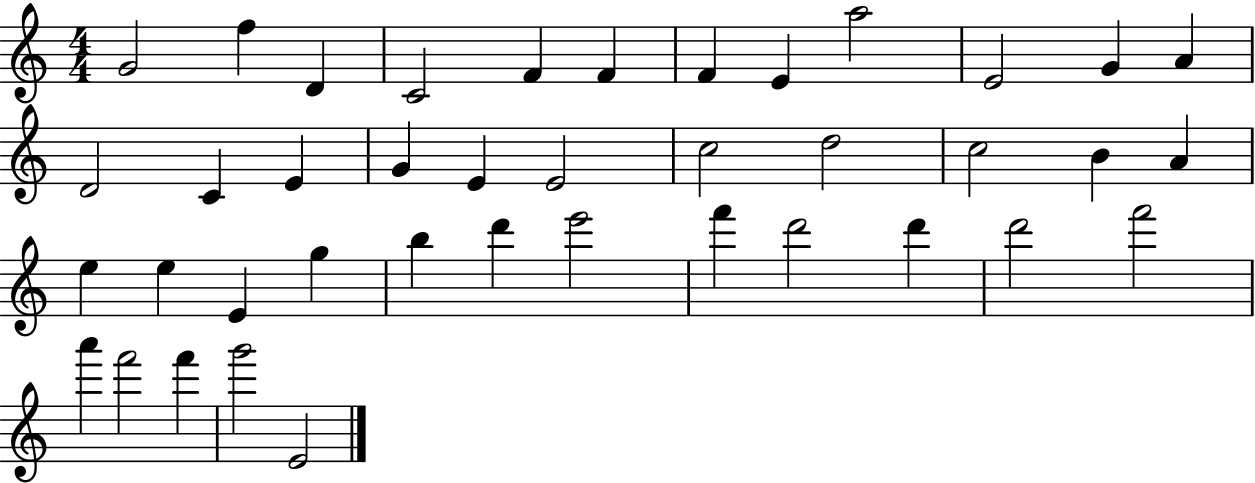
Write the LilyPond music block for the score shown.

{
  \clef treble
  \numericTimeSignature
  \time 4/4
  \key c \major
  g'2 f''4 d'4 | c'2 f'4 f'4 | f'4 e'4 a''2 | e'2 g'4 a'4 | \break d'2 c'4 e'4 | g'4 e'4 e'2 | c''2 d''2 | c''2 b'4 a'4 | \break e''4 e''4 e'4 g''4 | b''4 d'''4 e'''2 | f'''4 d'''2 d'''4 | d'''2 f'''2 | \break a'''4 f'''2 f'''4 | g'''2 e'2 | \bar "|."
}